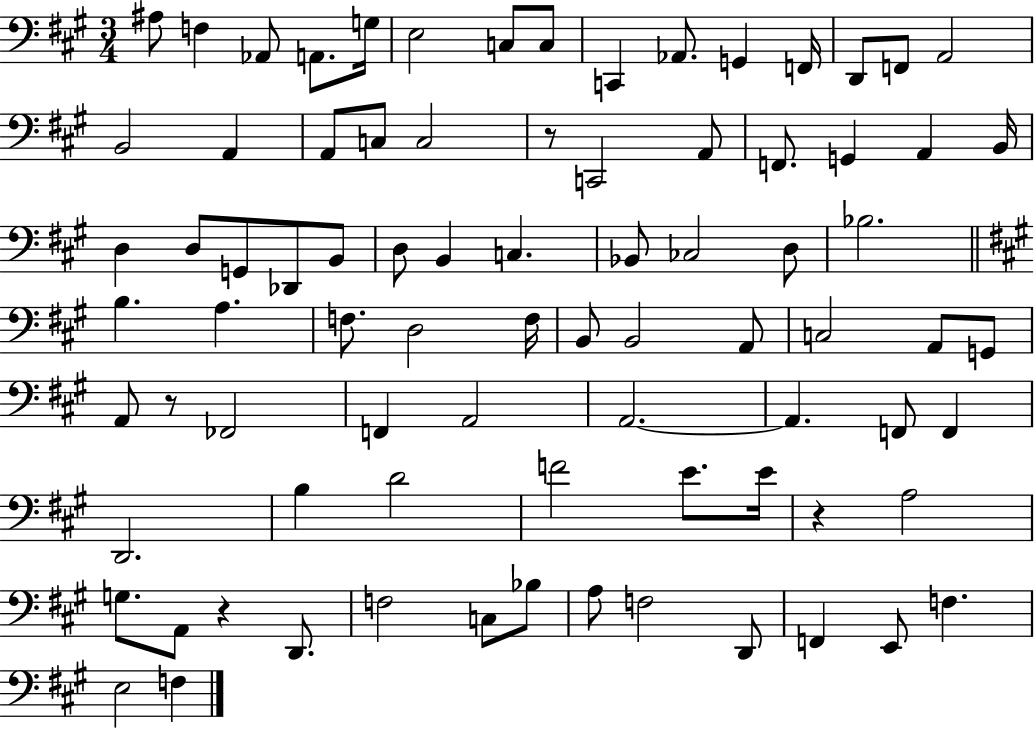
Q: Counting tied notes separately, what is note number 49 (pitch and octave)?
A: G2